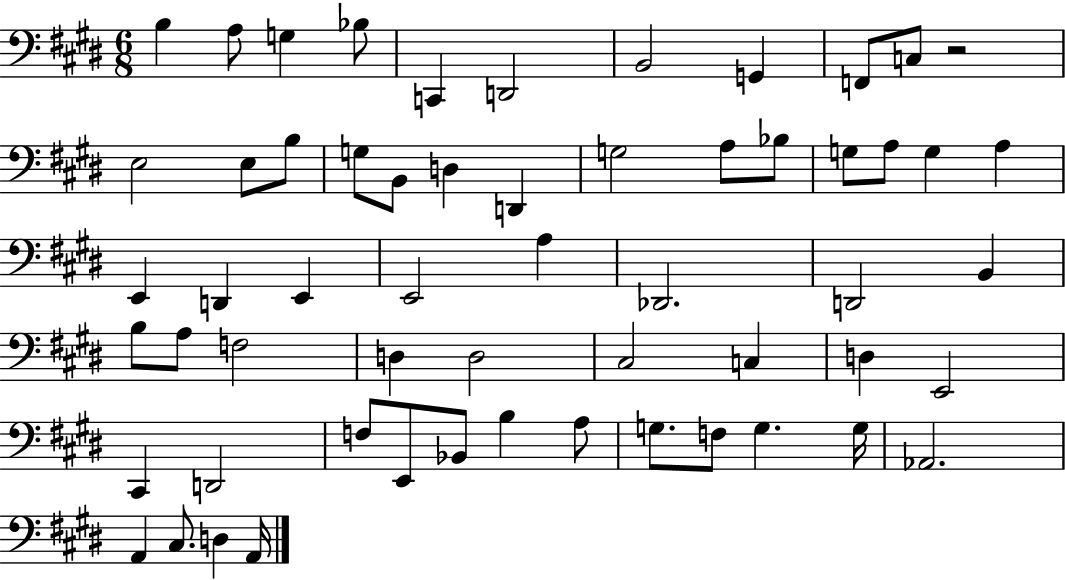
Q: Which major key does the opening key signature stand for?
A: E major